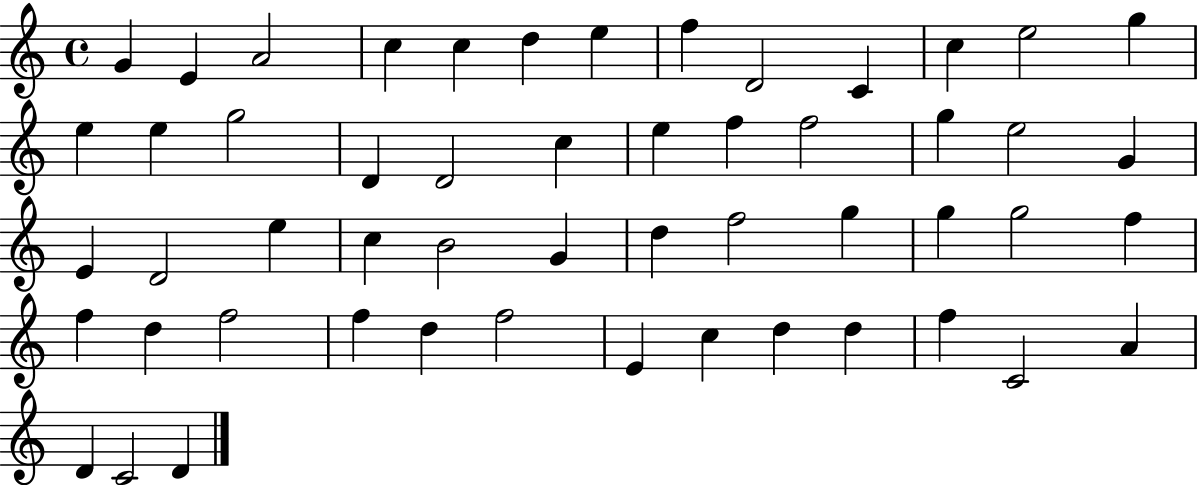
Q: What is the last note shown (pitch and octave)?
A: D4